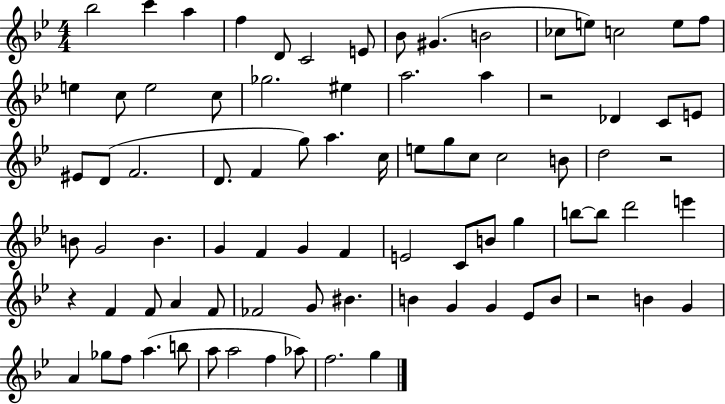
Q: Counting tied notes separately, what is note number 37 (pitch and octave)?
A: C5